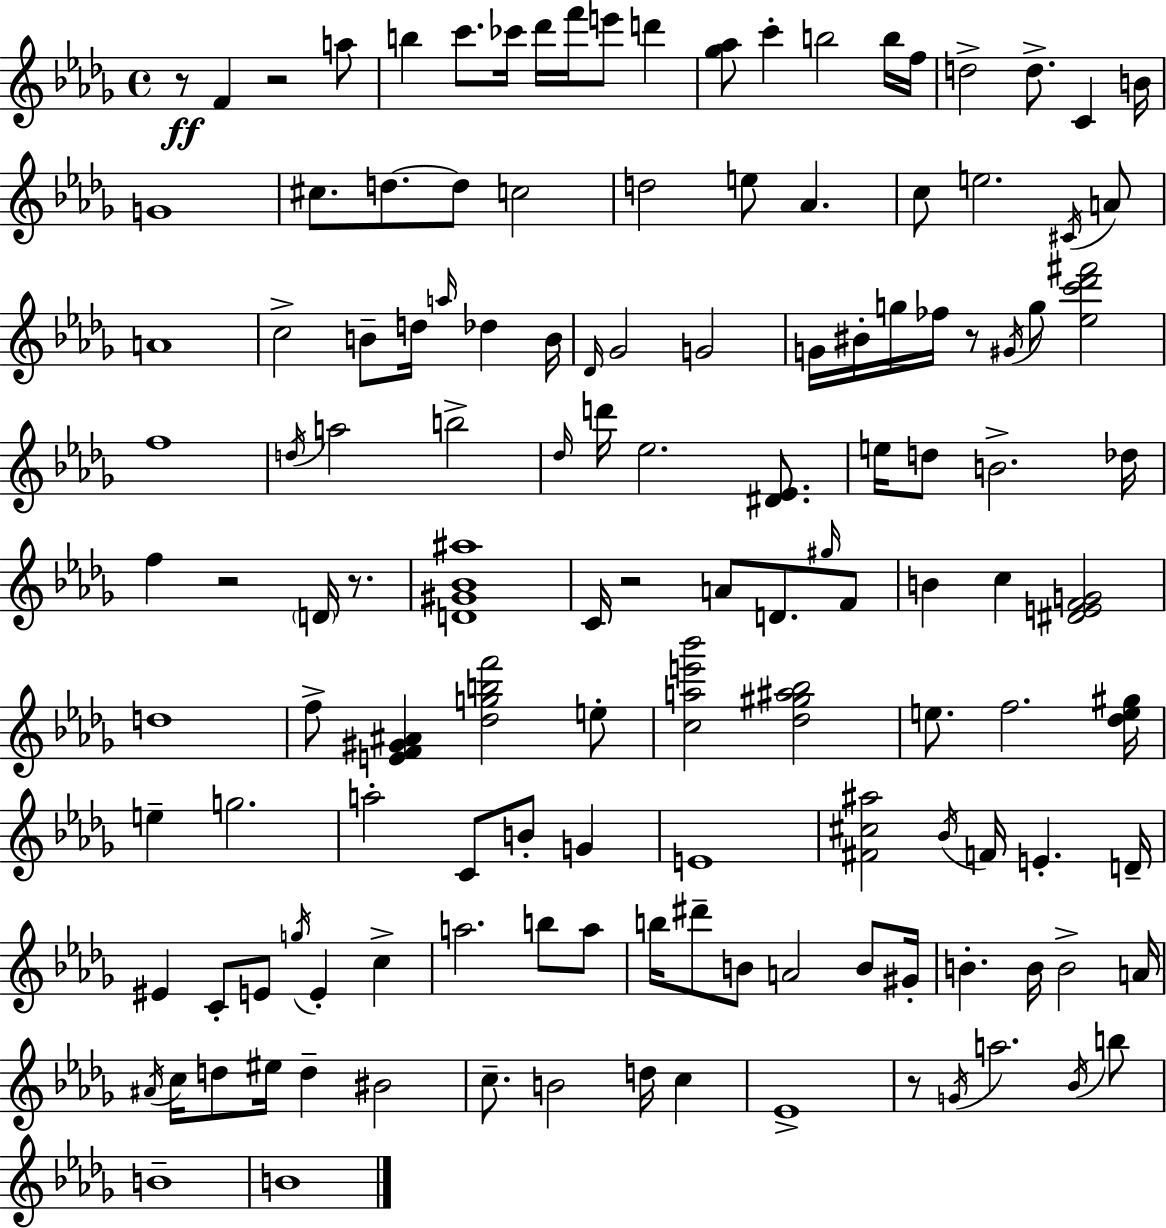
R/e F4/q R/h A5/e B5/q C6/e. Cb6/s Db6/s F6/s E6/e D6/q [Gb5,Ab5]/e C6/q B5/h B5/s F5/s D5/h D5/e. C4/q B4/s G4/w C#5/e. D5/e. D5/e C5/h D5/h E5/e Ab4/q. C5/e E5/h. {C#4/s} A4/e A4/w C5/h B4/e D5/s {A5/s} Db5/q B4/s {Db4/s} Gb4/h G4/h G4/s B#4/s G5/s Fb5/s R/e {G#4/s} G5/e [Eb5,C6,Db6,F#6]/h F5/w {D5/s} A5/h B5/h {Db5/s} D6/s Eb5/h. [D#4,Eb4]/e. E5/s D5/e B4/h. Db5/s F5/q R/h D4/s R/e. [D4,G#4,Bb4,A#5]/w C4/s R/h A4/e D4/e. {G#5/s} F4/e B4/q C5/q [D#4,E4,F4,G4]/h D5/w F5/e [E4,F4,G#4,A#4]/q [Db5,G5,B5,F6]/h E5/e [C5,A5,E6,Bb6]/h [Db5,G#5,A#5,Bb5]/h E5/e. F5/h. [Db5,E5,G#5]/s E5/q G5/h. A5/h C4/e B4/e G4/q E4/w [F#4,C#5,A#5]/h {Bb4/s} F4/s E4/q. D4/s E#4/q C4/e E4/e {G5/s} E4/q C5/q A5/h. B5/e A5/e B5/s D#6/e B4/e A4/h B4/e G#4/s B4/q. B4/s B4/h A4/s {A#4/s} C5/s D5/e E#5/s D5/q B#4/h C5/e. B4/h D5/s C5/q Eb4/w R/e {G4/s} A5/h. {Bb4/s} B5/e B4/w B4/w